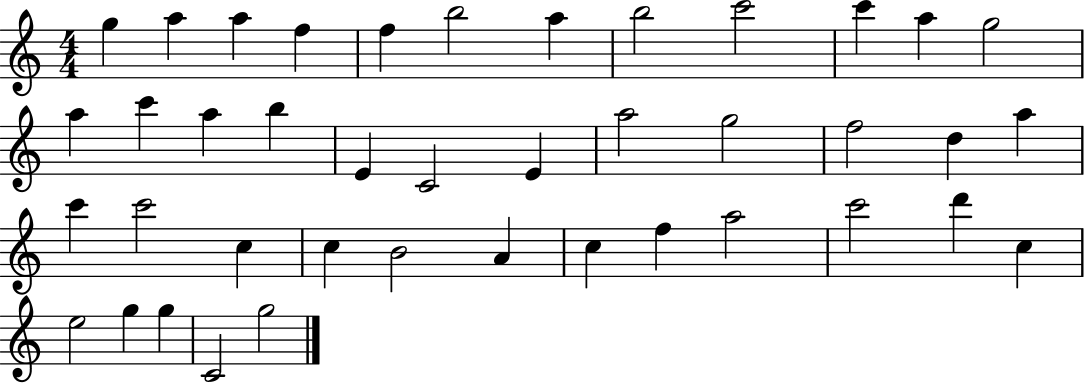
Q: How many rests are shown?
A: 0